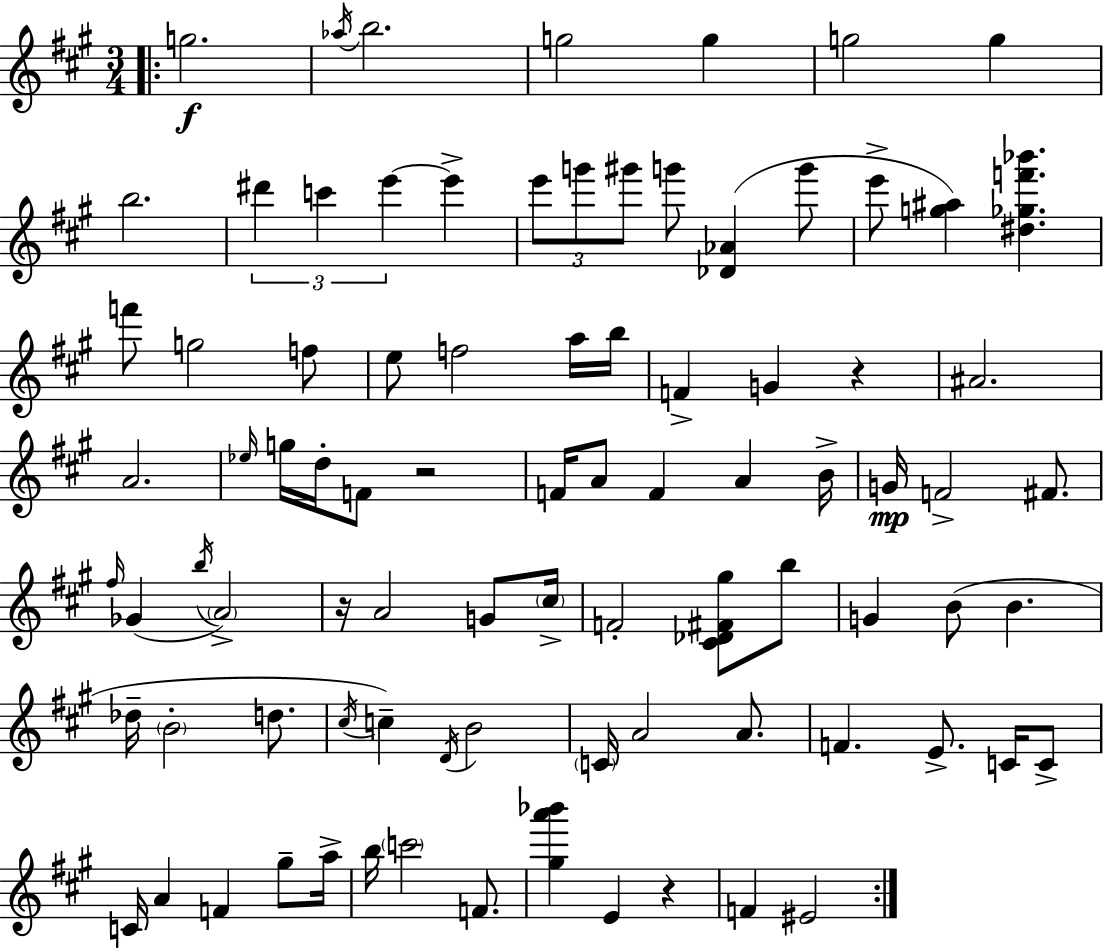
{
  \clef treble
  \numericTimeSignature
  \time 3/4
  \key a \major
  \repeat volta 2 { \bar ".|:" g''2.\f | \acciaccatura { aes''16 } b''2. | g''2 g''4 | g''2 g''4 | \break b''2. | \tuplet 3/2 { dis'''4 c'''4 e'''4~ } e'''4-> | \tuplet 3/2 { e'''8 g'''8 gis'''8 } g'''8 <des' aes'>4( g'''8 | e'''8-> <g'' ais''>4) <dis'' ges'' f''' bes'''>4. | \break f'''8 g''2 f''8 | e''8 f''2 a''16 b''16 | f'4-> g'4 r4 | ais'2. | \break a'2. | \grace { ees''16 } g''16 d''16-. f'8 r2 | f'16 a'8 f'4 a'4 b'16-> | g'16\mp f'2-> fis'8. | \break \grace { fis''16 }( ges'4 \acciaccatura { b''16 } \parenthesize a'2->) | r16 a'2 g'8 \parenthesize cis''16-> | f'2-. <cis' des' fis' gis''>8 b''8 | g'4 b'8( b'4. | \break des''16-- \parenthesize b'2-. d''8. | \acciaccatura { cis''16 }) c''4-- \acciaccatura { d'16 } b'2 | \parenthesize c'16 a'2 a'8. | f'4. e'8.-> c'16 c'8-> | \break c'16 a'4 f'4 gis''8-- a''16-> | b''16 \parenthesize c'''2 f'8. | <gis'' a''' bes'''>4 e'4 r4 | f'4 eis'2 | \break }
}